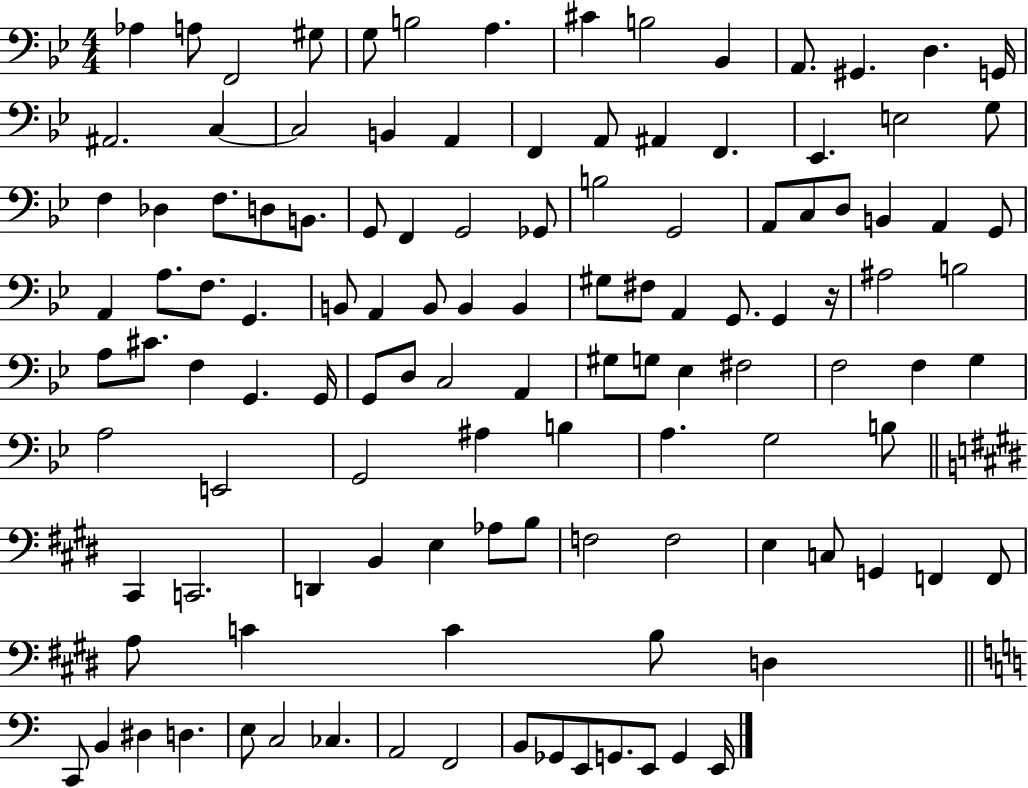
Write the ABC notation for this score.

X:1
T:
M:4/4
L:1/8
K:Bb clef=bass
_A,2 =A, F,,4 ^G, | G, =B,4 A,3 | ^C2 =B,4 _B,,2 | A,,3/2 ^G,,3 D,3 =G,,/2 |
^A,,6 C,2- | C,4 =B,,2 A,,2 | F,,2 A,, ^A,,2 F,,3 | E,,3 =E,4 G, |
F,2 _D,2 F,3/2 =D, =B,,3/2 | G,, F,,2 G,,4 _G,, | =B,4 G,,4 | A,, C, D, =B,,2 A,,2 G,, |
A,,2 A,3/2 F,3/2 G,,3 | =B,, A,,2 =B,, =B,,2 =B,,2 | ^G, ^F, A,,2 =G,,3/2 =G,,2 z/2 | ^A,4 =B,4 |
A, ^C3/2 F,2 G,,3 G,,/2 | G,, D, C,4 A,,2 | ^G, =G, E,2 ^F,4 | F,4 F,2 G,2 |
A,4 =E,,4 | G,,4 ^A,2 =B,2 | A,3 G,4 =B, ||
K:E clef=bass
C,,2 =C,,6 | =D,,2 B,,2 E,2 _A, B, | =F,4 =F,4 | E,2 =C, =G,,2 =F,,2 =F,, |
A, =C2 =C2 B, =D,2 ||
K:C clef=bass
C,, B,,2 ^D,2 =D,3 | E, C,4 _C,3 | A,,4 F,,4 | B,, _G,, E,, =G,,3/2 E,, =G,,2 E,,/2 |]